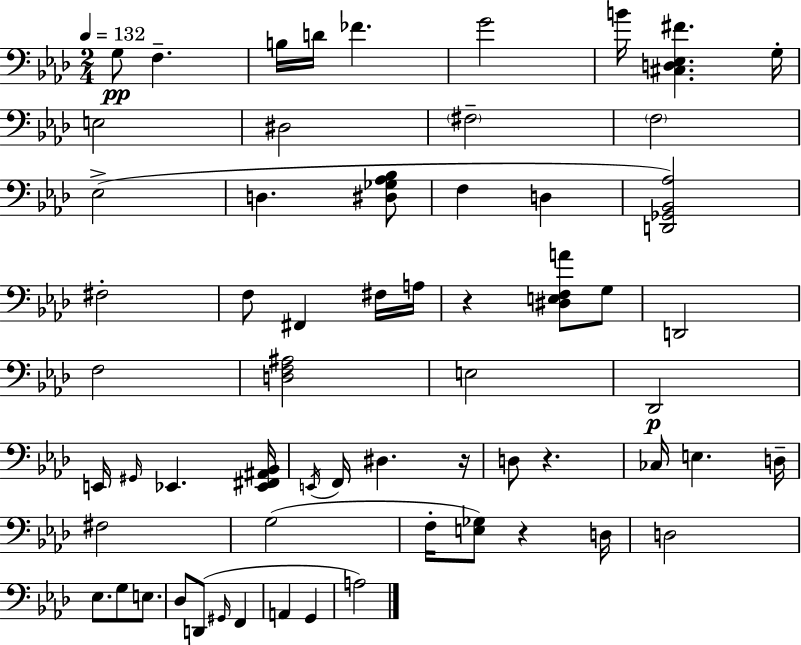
G3/e F3/q. B3/s D4/s Fb4/q. G4/h B4/s [C#3,D3,Eb3,F#4]/q. G3/s E3/h D#3/h F#3/h F3/h Eb3/h D3/q. [D#3,Gb3,Ab3,Bb3]/e F3/q D3/q [D2,Gb2,Bb2,Ab3]/h F#3/h F3/e F#2/q F#3/s A3/s R/q [D#3,E3,F3,A4]/e G3/e D2/h F3/h [D3,F3,A#3]/h E3/h Db2/h E2/s {G#2/s} Eb2/q. [Eb2,F#2,A#2,Bb2]/s {E2/s} F2/s D#3/q. R/s D3/e R/q. Cb3/s E3/q. D3/s F#3/h G3/h F3/s [E3,Gb3]/e R/q D3/s D3/h Eb3/e. G3/e E3/e. Db3/e D2/e {G#2/s} F2/q A2/q G2/q A3/h